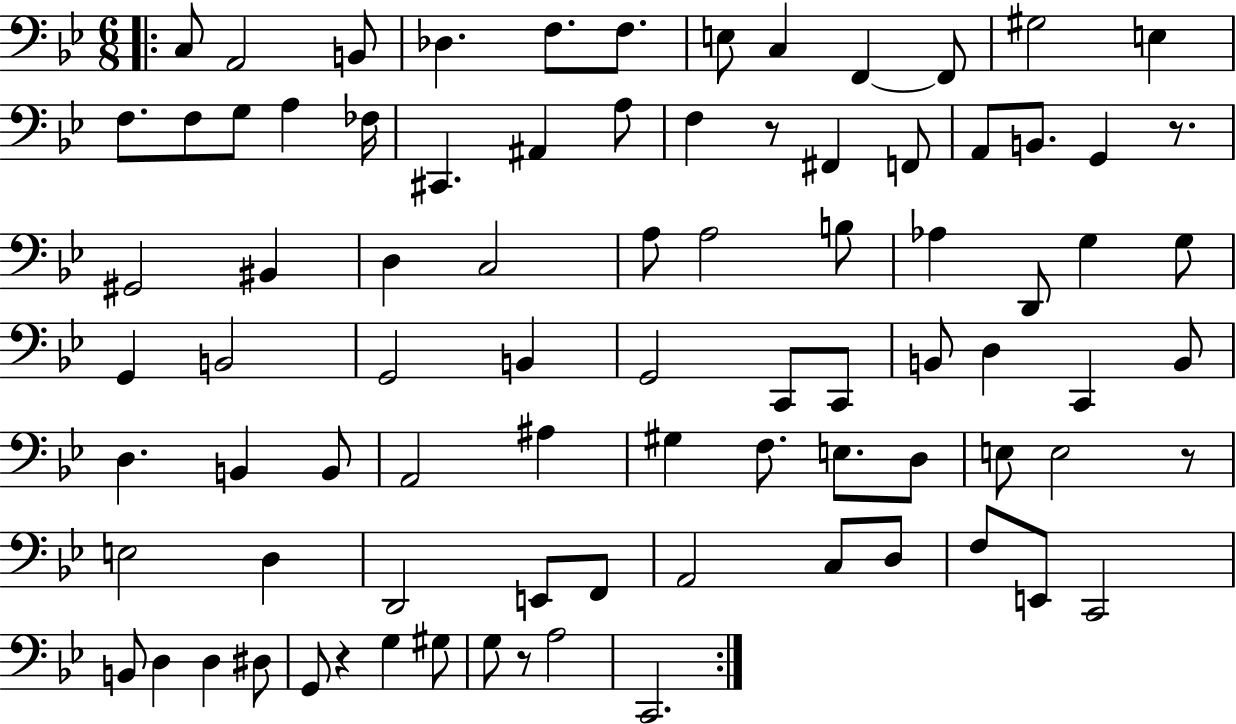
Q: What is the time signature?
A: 6/8